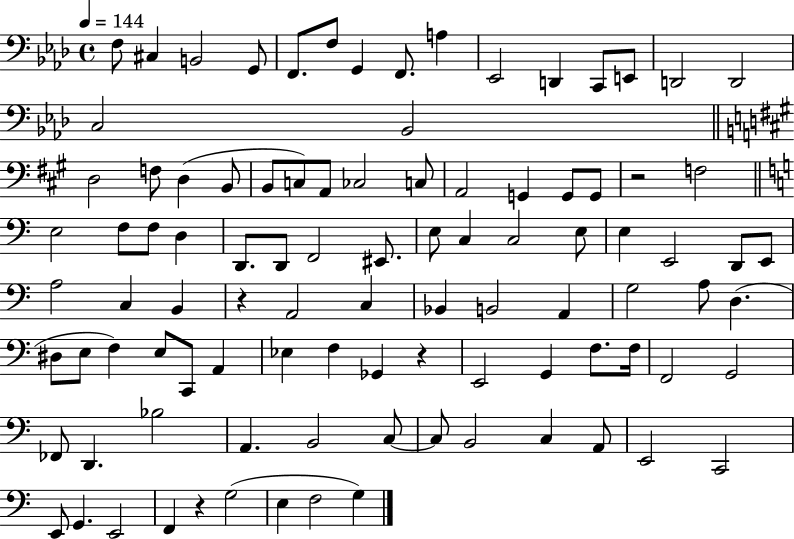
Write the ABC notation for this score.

X:1
T:
M:C
L:1/8
Q:1/4=144
K:Ab clef=bass
F, ^C,2 =B,,4 G,, | F,,3/2 F, G,,2 F,,3/2 =A,2 | E,,4 =D,,2 C,, =E,, | =D,,4 =D,,4 |
C,4 B,,4 ||
K:A clef=bass
D,4 =F, (D,2 B,, | B,, =C,) A,, _C,4 =C, | A,,4 =G,,2 =G,, =G,, | z4 =F,4 ||
K:Am clef=bass
E,4 F, F, D,2 | D,,3/2 D,, F,,4 ^E,,3/2 | E, C,2 C,4 E, | E,2 E,,4 D,, E,, |
A,4 C,2 B,,2 | z2 A,,4 C,2 | _B,,2 =B,,4 A,,2 | G,4 A, (D,3 |
^D, E, F,2) E, C,, A,,2 | _E,2 F,2 _G,,2 z2 | E,,4 G,,2 F,3/2 F,/2 | F,,4 G,,4 |
_F,, D,,3 _B,4 | A,,3 B,,4 C,- | C, B,,4 C,2 A,, | E,,4 C,,4 |
E,, G,,3 E,,4 | F,,2 z2 (G,4 | E,2 F,4 G,2) |]